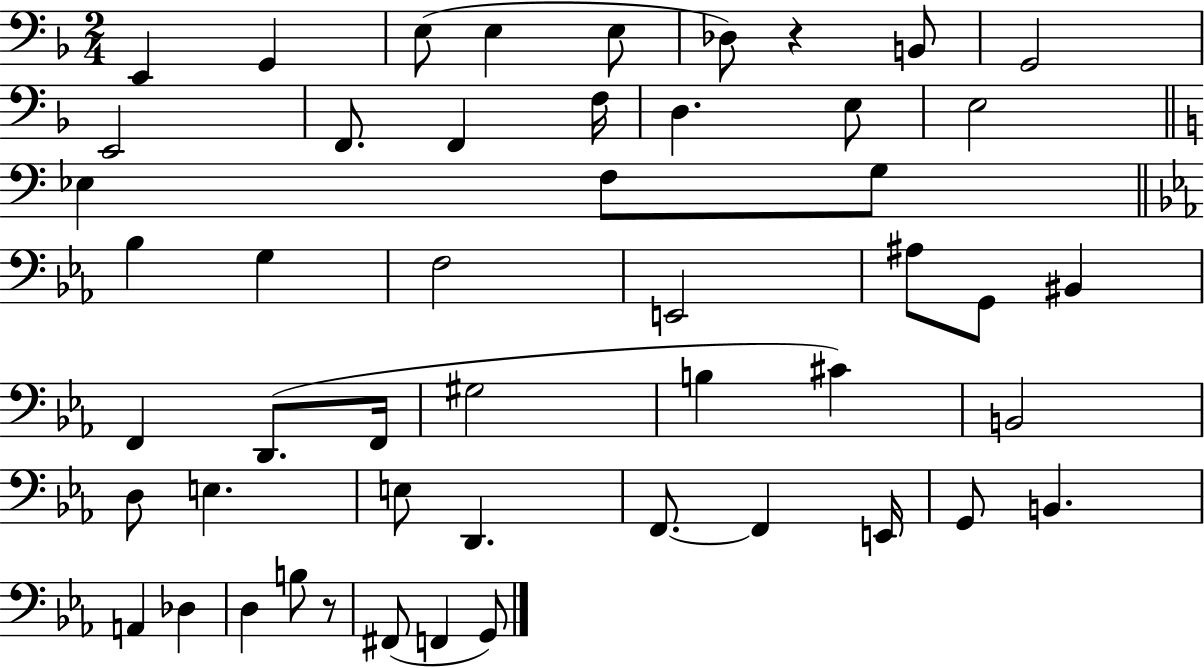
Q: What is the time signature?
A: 2/4